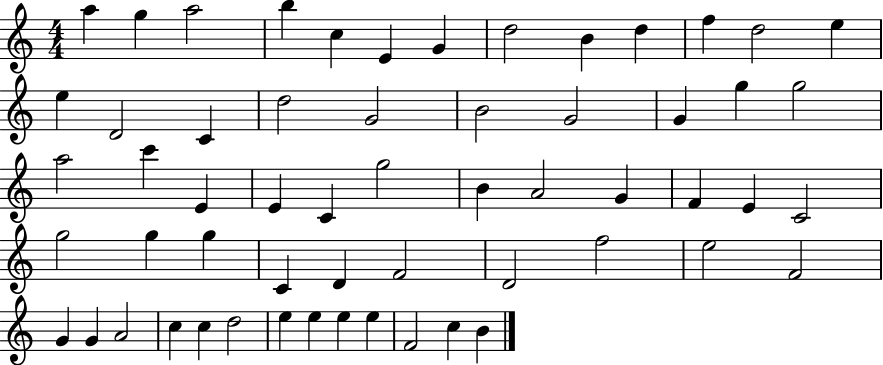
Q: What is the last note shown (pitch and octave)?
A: B4